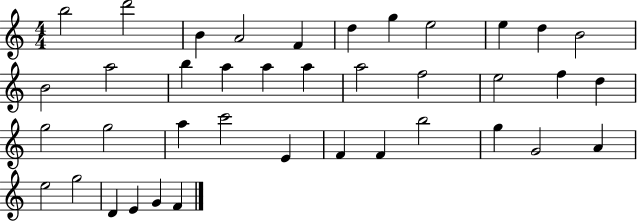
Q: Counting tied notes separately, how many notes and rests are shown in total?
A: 39